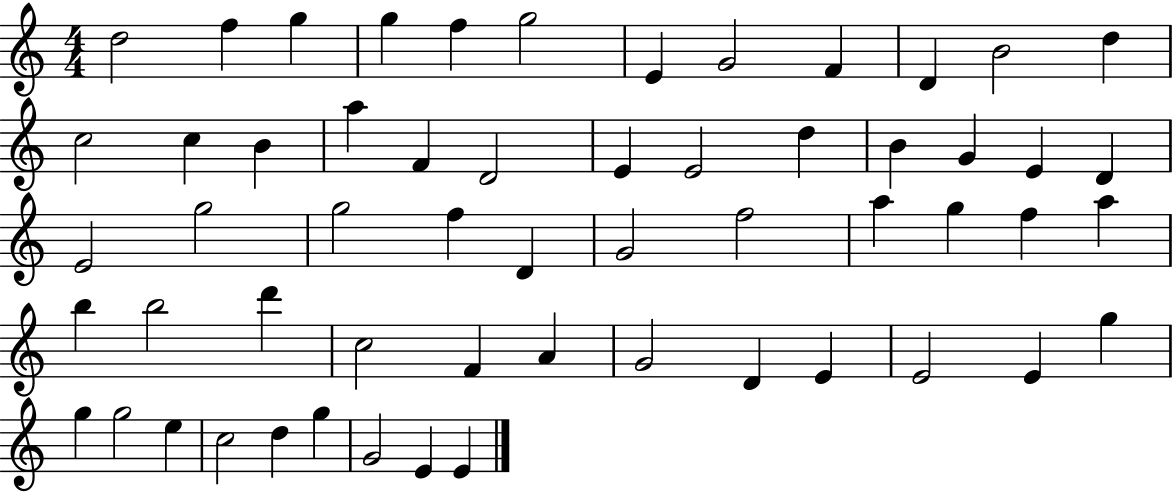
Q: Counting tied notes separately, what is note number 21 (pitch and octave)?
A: D5